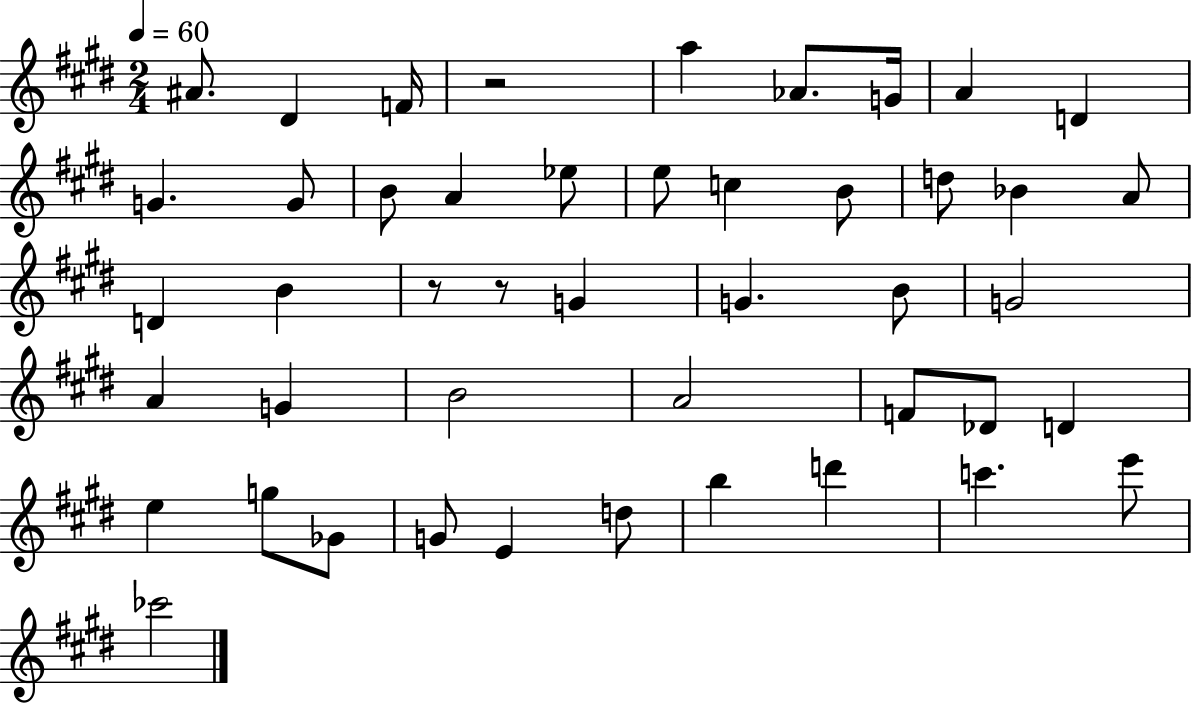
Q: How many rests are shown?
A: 3